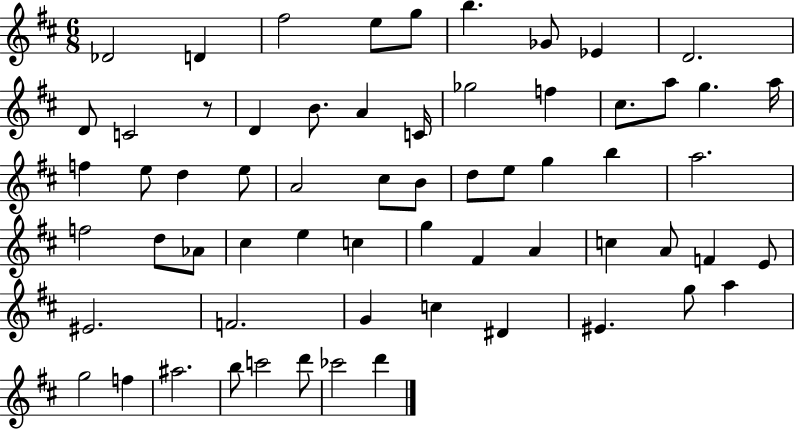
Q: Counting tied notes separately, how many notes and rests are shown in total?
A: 63